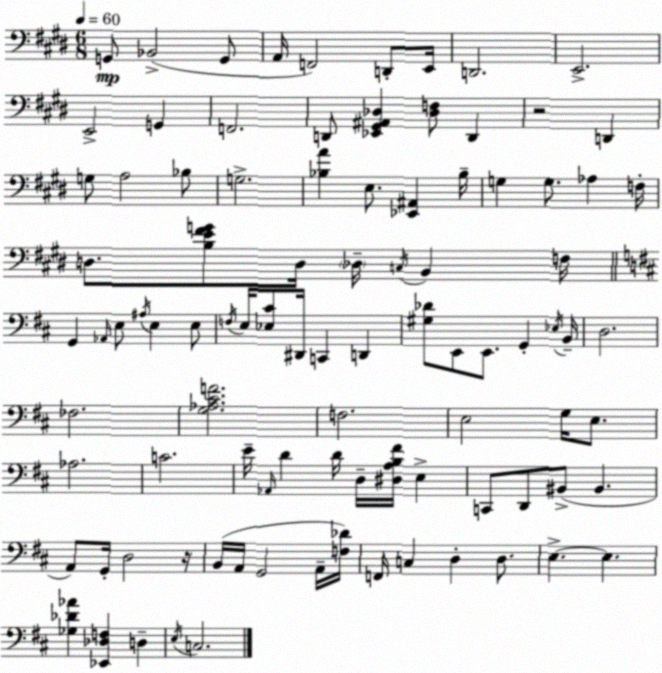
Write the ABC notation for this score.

X:1
T:
M:6/8
L:1/8
Q:1/4=60
K:E clef=bass
!mp!=G,, (!accent!_B,,4 =G,, | A,,/2 =F,,4) .=D,, E,,/2 | =D,,6 | !accent!E,,6 |
!accent!E,,4 =G,,2 | =F,,6 | =D,, [_E,,G,,^A,,_D,]2 [_D,=F,] =D,,2 | z4 =D,,2 |
=G, A,4 _B, | !accent!=G,6 | [_B,A]2 E,3/2 [_E,,^A,,]2 !tenuto!_B,/2 | =G,2 =G,3/2 _A,2 .=F,/2 |
=D,3/2 [B,EF=G] =D,/2 !tenuto!_D,/2 {/=C,/2} B,,2 =F,/2 ||
K:Bm clef=bass
G,,2 {_A,,/2} E, {/^A,/2} E,2 E, | {/=F,/2} E,/2 [_E,C] ^D,,/2 =C,,2 =D,,2 | [^G,_D] E,, E,,3/2 .=G,,2 {/_E,/2} !tenuto!B,,/2 | D,6 |
_F,6 | [G,_A,C=F]6 | =F,6 | E,4 G,/2 E,3/2 |
_A,6 | =C6 | !tenuto!E/2 {_A,,/2} D2 D/2 !tenuto!D,/2 [^D,=A,B,F]/2 !accent!E,2 | =C,, D,, (!accent!^B,, ^B,,3 |
A,,) .G,,/2 D,4 z/2 | (B,,/2 A,,/2 G,,4 !tenuto!A,,/2 [=F,_D]/2) | =F,,/2 =C,2 .D,2 D,3/2 | !accent!E,3- E,3 |
[_G,_D_A]2 [_E,,_D,=F,]2 !tenuto!=D,2 | {/E,/2} =C,6 |]